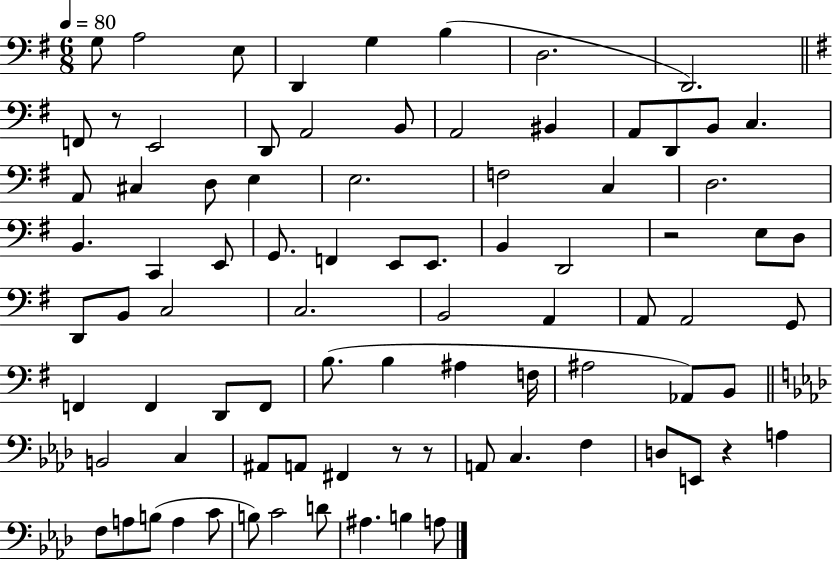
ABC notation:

X:1
T:
M:6/8
L:1/8
Q:1/4=80
K:G clef=bass
G, A,4 E, | D,,2 G,2 (B,2 | D,6 | D,,6) ||
K:G clef=bass
=F,, z E,,4 | D,, A,,4 B,, | A,,4 ^B,,2 | A,, D,, B,, C,3 |
A,, ^C,2 D, E,2 | E,6 | =F,4 C,2 | D,6 |
B,,3 C,,2 E,, | G,,3/2 =F,,2 E,, E,,3/2 | B,,2 D,,4 | z4 E, D, |
D,, B,, C,4 | C,6 | B,,4 A,,2 | A,, A,,4 G,, |
=F,,2 =F,,2 D,, =F,, | (B,3/2 B,2 ^A,2 =F,/2 | ^A,4 _A,,) B,, ||
K:Ab clef=bass
=B,,4 C,2 | ^A,, =A,, ^F,,2 z z | =A,, C,3 F,2 | =D, =E,, z2 =A,2 |
F, =A, (=B, =A,2 C | =B,) C4 =D | ^A,3 =B,2 =A, |]